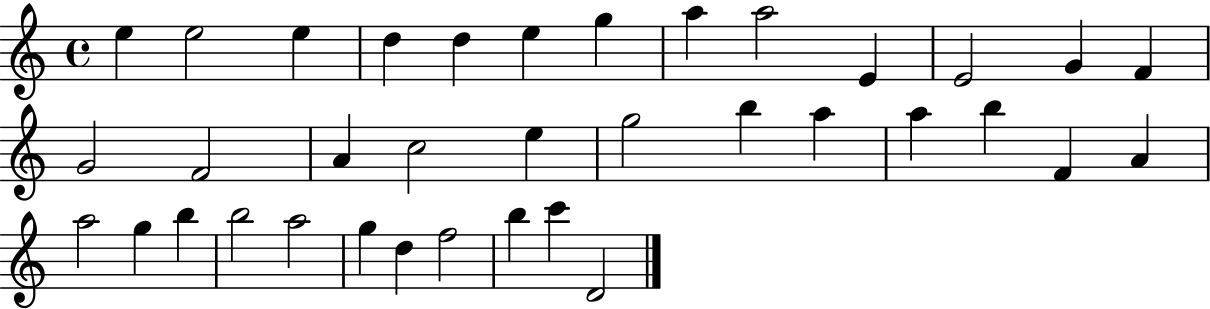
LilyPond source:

{
  \clef treble
  \time 4/4
  \defaultTimeSignature
  \key c \major
  e''4 e''2 e''4 | d''4 d''4 e''4 g''4 | a''4 a''2 e'4 | e'2 g'4 f'4 | \break g'2 f'2 | a'4 c''2 e''4 | g''2 b''4 a''4 | a''4 b''4 f'4 a'4 | \break a''2 g''4 b''4 | b''2 a''2 | g''4 d''4 f''2 | b''4 c'''4 d'2 | \break \bar "|."
}